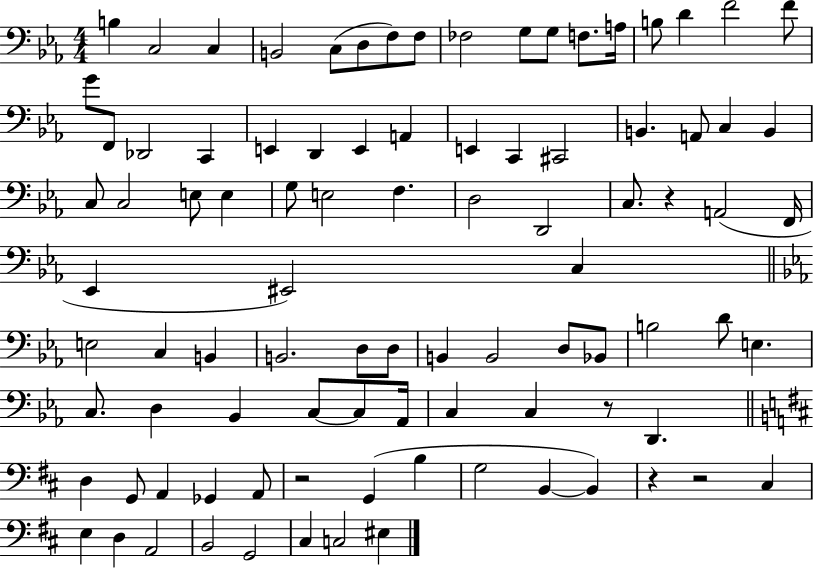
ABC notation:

X:1
T:
M:4/4
L:1/8
K:Eb clef=bass
=B,2 C,4 C,2 | =B,,4 (C, D, F,) F, | _F,4 G, G, =F,3/2 =A,/2 | =B, D2 F4 F |
G F,, _D,,4 C,,2 | =E,,2 D,,2 =E,,2 =A,,2 | =E,,2 C,,2 ^C,,4 | =B,,3 =A,, C,2 =B,,2 |
C, C,4 =E, =E,2 | G, =E,4 F,3 | D,4 D,,4 | C,3/2 z2 (=A,,4 F,,/2 |
E,,2 ^E,,4) C,2 ||
K:Eb clef=bass
=E,4 C,2 =B,,2 | =B,,6 D, D, | =B,,2 =B,,4 D, _B,, | =B,4 D =E,3 |
C,3/2 D,2 B,,2 C,- C, A,,/2 | C,2 C,2 z D,,3 ||
K:D clef=bass
D,2 G,, A,,2 _G,,2 A,, | z4 (G,,2 B,2 | G,4 B,,2- B,,2) | z2 z4 C,2 |
E,2 D,2 A,,4 | B,,4 G,,4 | C,2 =C,4 ^E,2 |]